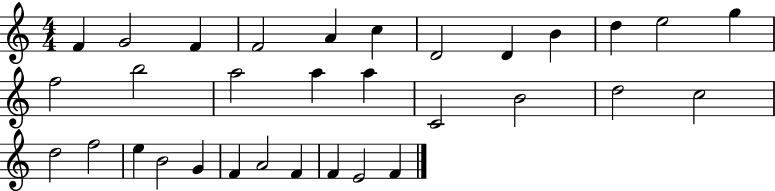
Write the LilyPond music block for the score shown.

{
  \clef treble
  \numericTimeSignature
  \time 4/4
  \key c \major
  f'4 g'2 f'4 | f'2 a'4 c''4 | d'2 d'4 b'4 | d''4 e''2 g''4 | \break f''2 b''2 | a''2 a''4 a''4 | c'2 b'2 | d''2 c''2 | \break d''2 f''2 | e''4 b'2 g'4 | f'4 a'2 f'4 | f'4 e'2 f'4 | \break \bar "|."
}